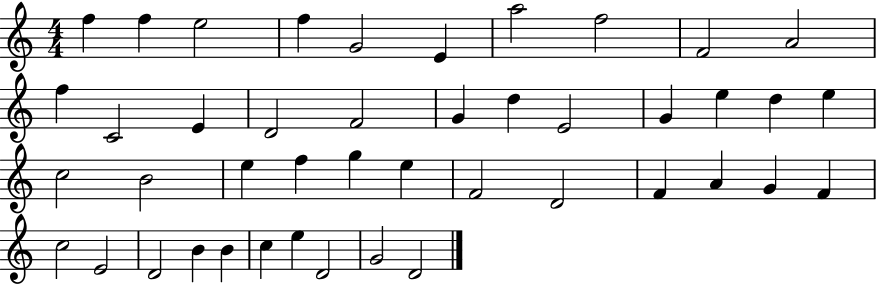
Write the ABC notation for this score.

X:1
T:
M:4/4
L:1/8
K:C
f2 f2 e4 | f2 G4 E2 | a4 f4 | F4 A4 |
f2 C4 E2 | D4 F4 | G2 d2 E4 | G2 e2 d2 e2 |
c4 B4 | e2 f2 g2 e2 | F4 D4 | F2 A2 G2 F2 |
c4 E4 | D4 B2 B2 | c2 e2 D4 | G4 D4 |]